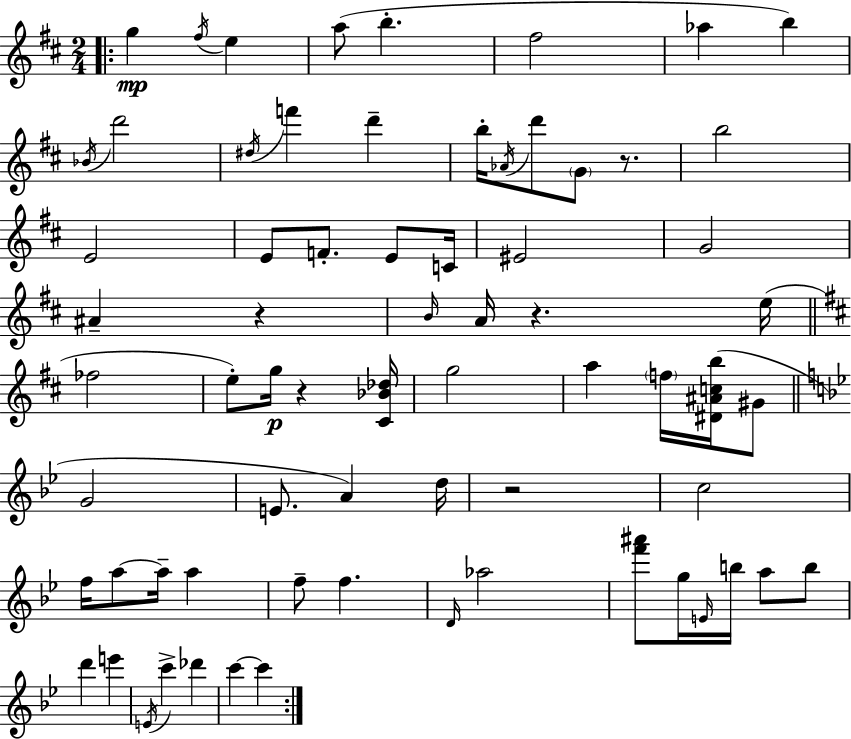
{
  \clef treble
  \numericTimeSignature
  \time 2/4
  \key d \major
  \repeat volta 2 { \bar ".|:" g''4\mp \acciaccatura { fis''16 } e''4 | a''8( b''4.-. | fis''2 | aes''4 b''4) | \break \acciaccatura { bes'16 } d'''2 | \acciaccatura { dis''16 } f'''4 d'''4-- | b''16-. \acciaccatura { aes'16 } d'''8 \parenthesize g'8 r8. | b''2 | \break e'2 | e'8 f'8.-. e'8 c'16 | eis'2 | g'2 | \break ais'4-- r4 | \grace { b'16 } a'16 r4. e''16( | \bar "||" \break \key d \major fes''2 | e''8-.) g''16\p r4 <cis' bes' des''>16 | g''2 | a''4 \parenthesize f''16 <dis' ais' c'' b''>16( gis'8 | \break \bar "||" \break \key g \minor g'2 | e'8. a'4) d''16 | r2 | c''2 | \break f''16 a''8~ a''16-- a''4 | f''8-- f''4. | \grace { d'16 } aes''2 | <f''' ais'''>8 g''16 \grace { e'16 } b''16 a''8 b''8 | \break d'''4 e'''4 | \acciaccatura { e'16 } c'''4-> des'''4 | c'''4~ c'''4 | }
}